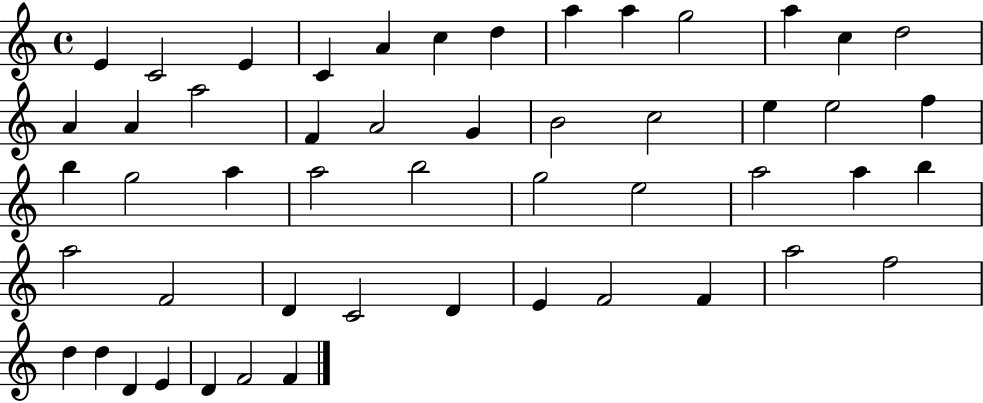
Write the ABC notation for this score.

X:1
T:
M:C
L:1/8
K:C
E2 C4 E2 | C2 A2 c2 d2 | a2 a2 g4 | a2 c2 d4 |
A2 A2 a4 | F2 A4 G2 | B4 c4 | e2 e4 f2 |
b2 g4 a2 | a4 b4 | g4 e4 | a4 a2 b2 |
a4 F4 | D2 C4 D2 | E2 F4 F2 | a4 f4 |
d2 d2 D2 E2 | D2 F4 F2 |]